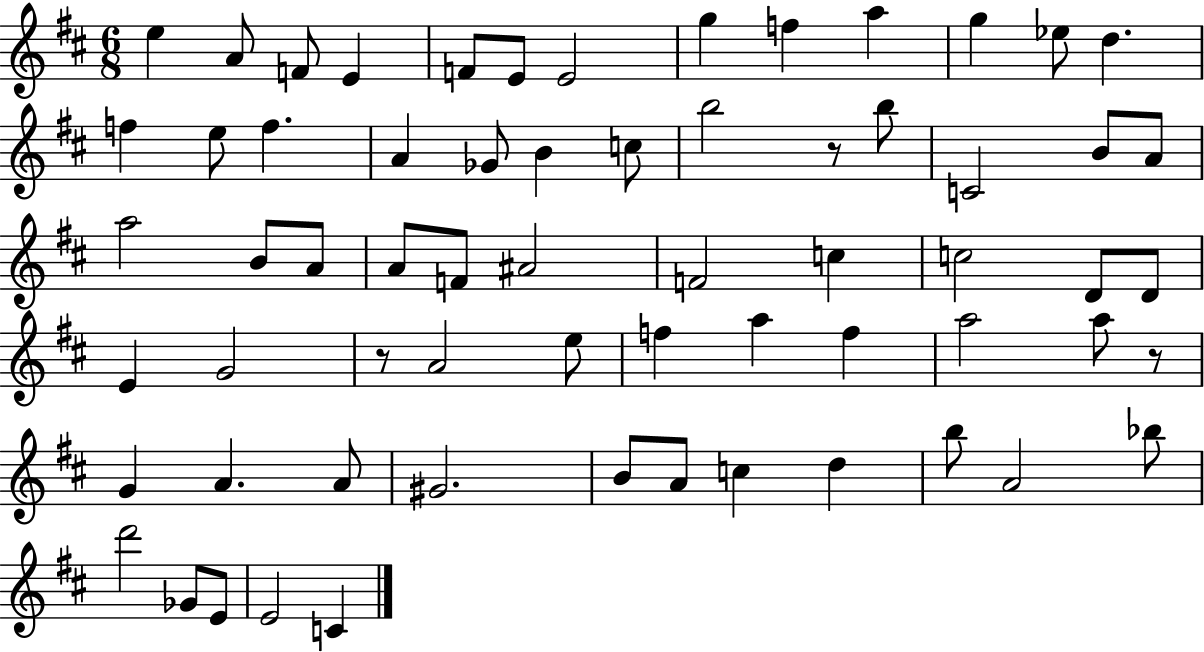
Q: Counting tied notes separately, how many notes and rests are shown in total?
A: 64